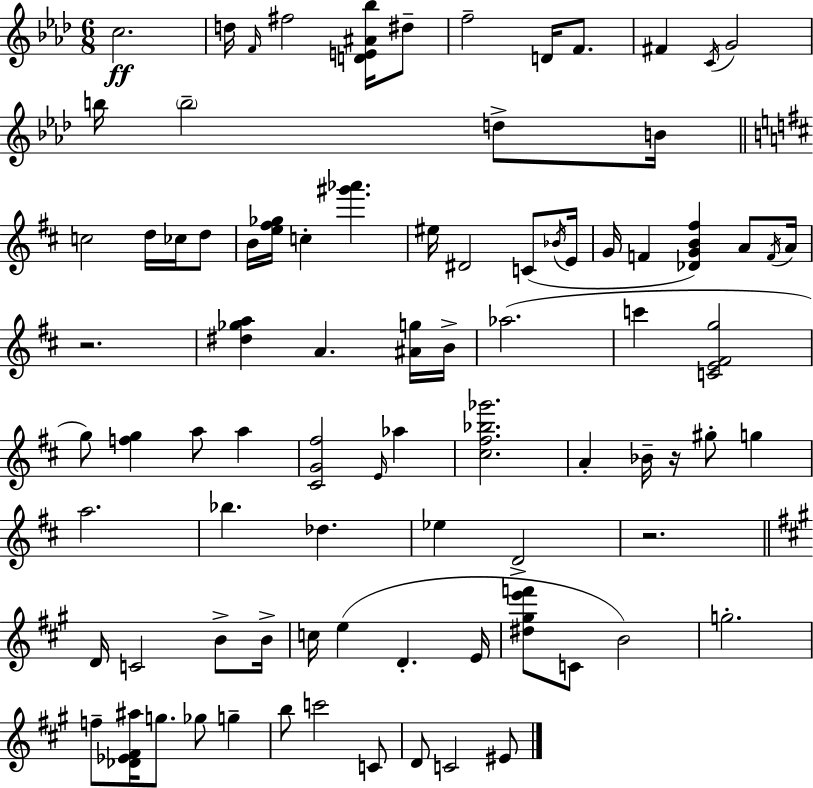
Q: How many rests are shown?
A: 3